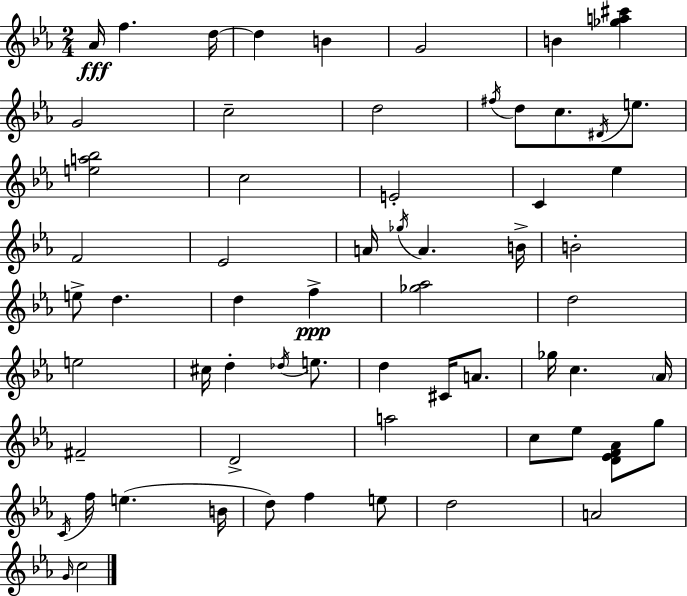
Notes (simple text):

Ab4/s F5/q. D5/s D5/q B4/q G4/h B4/q [Gb5,A5,C#6]/q G4/h C5/h D5/h {F#5/s} D5/e C5/e. {D#4/s} E5/e. [E5,A5,Bb5]/h C5/h E4/h C4/q Eb5/q F4/h Eb4/h A4/s {Gb5/s} A4/q. B4/s B4/h E5/e D5/q. D5/q F5/q [Gb5,Ab5]/h D5/h E5/h C#5/s D5/q {Db5/s} E5/e. D5/q C#4/s A4/e. Gb5/s C5/q. Ab4/s F#4/h D4/h A5/h C5/e Eb5/e [D4,Eb4,F4,Ab4]/e G5/e {C4/s} F5/s E5/q. B4/s D5/e F5/q E5/e D5/h A4/h {G4/s} C5/h